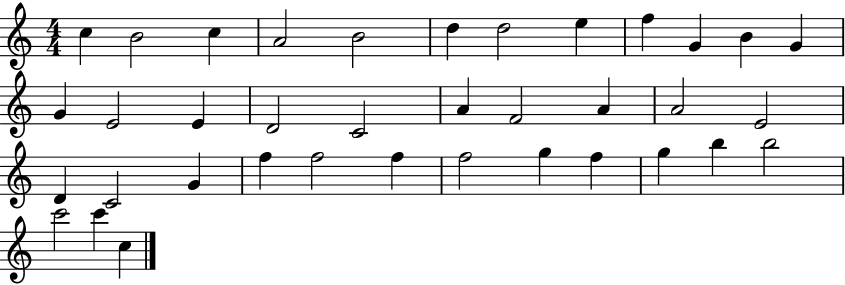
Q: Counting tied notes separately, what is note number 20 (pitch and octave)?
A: A4